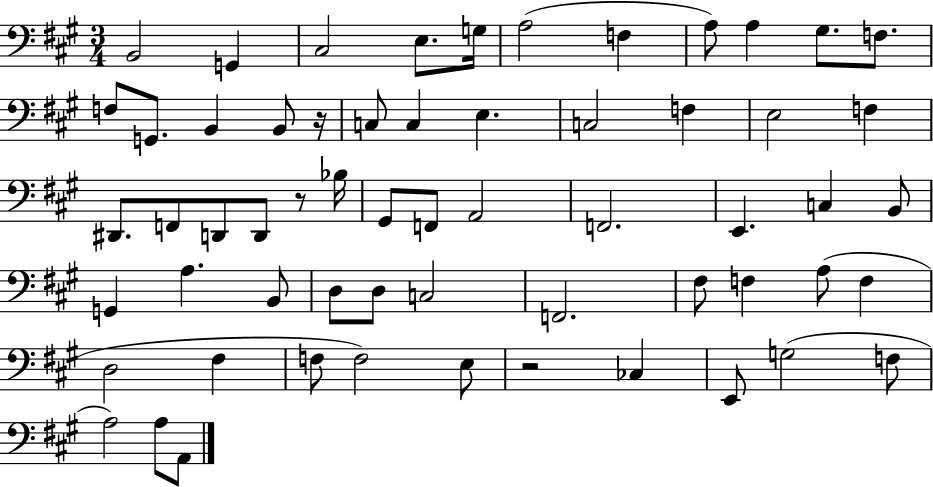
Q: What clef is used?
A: bass